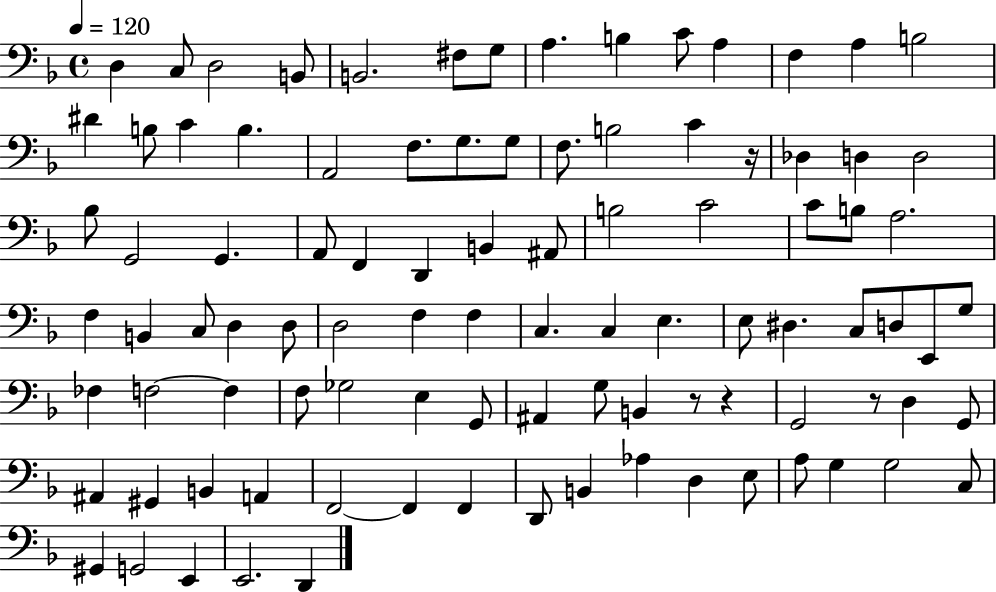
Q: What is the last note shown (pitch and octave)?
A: D2